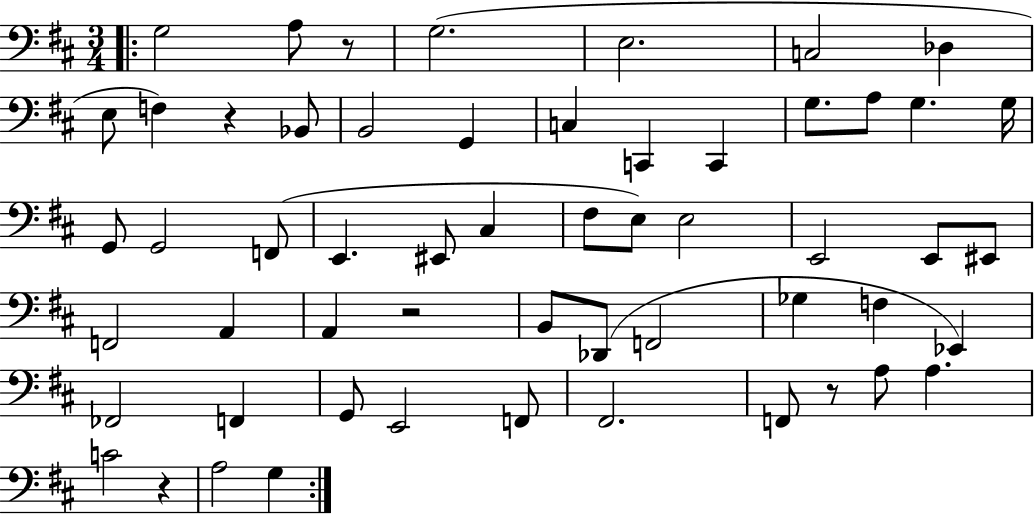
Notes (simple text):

G3/h A3/e R/e G3/h. E3/h. C3/h Db3/q E3/e F3/q R/q Bb2/e B2/h G2/q C3/q C2/q C2/q G3/e. A3/e G3/q. G3/s G2/e G2/h F2/e E2/q. E#2/e C#3/q F#3/e E3/e E3/h E2/h E2/e E#2/e F2/h A2/q A2/q R/h B2/e Db2/e F2/h Gb3/q F3/q Eb2/q Fb2/h F2/q G2/e E2/h F2/e F#2/h. F2/e R/e A3/e A3/q. C4/h R/q A3/h G3/q